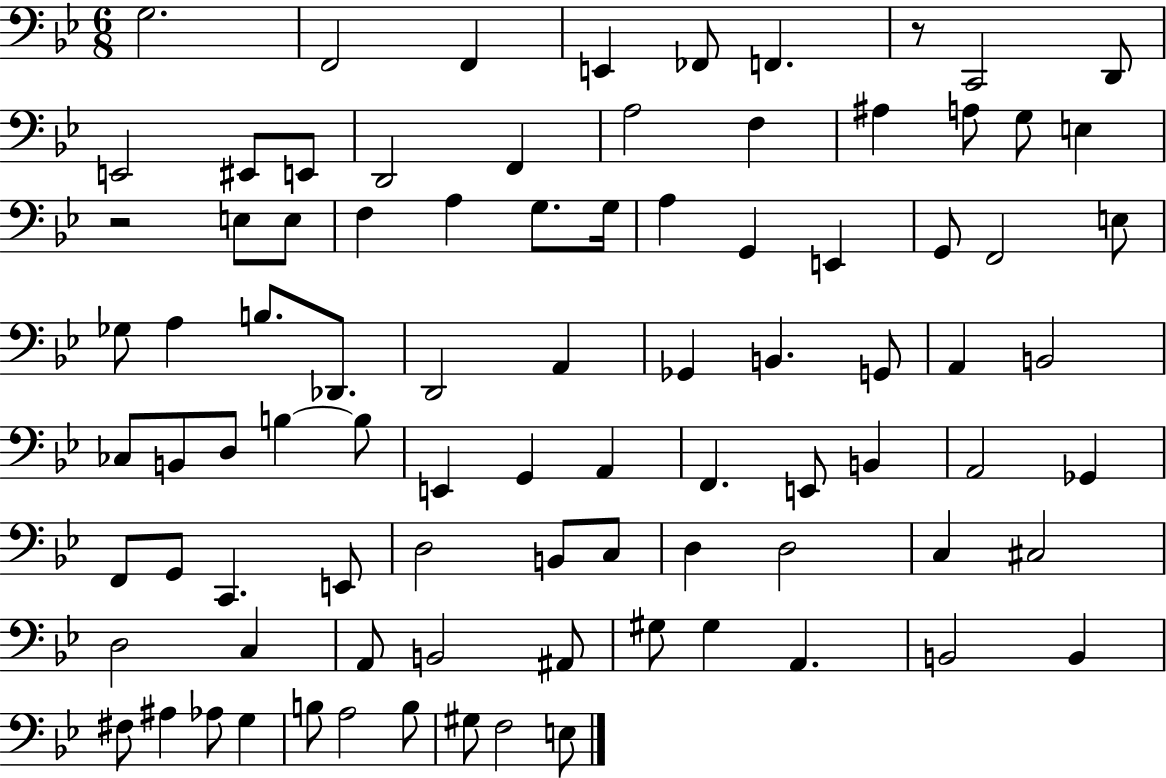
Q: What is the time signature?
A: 6/8